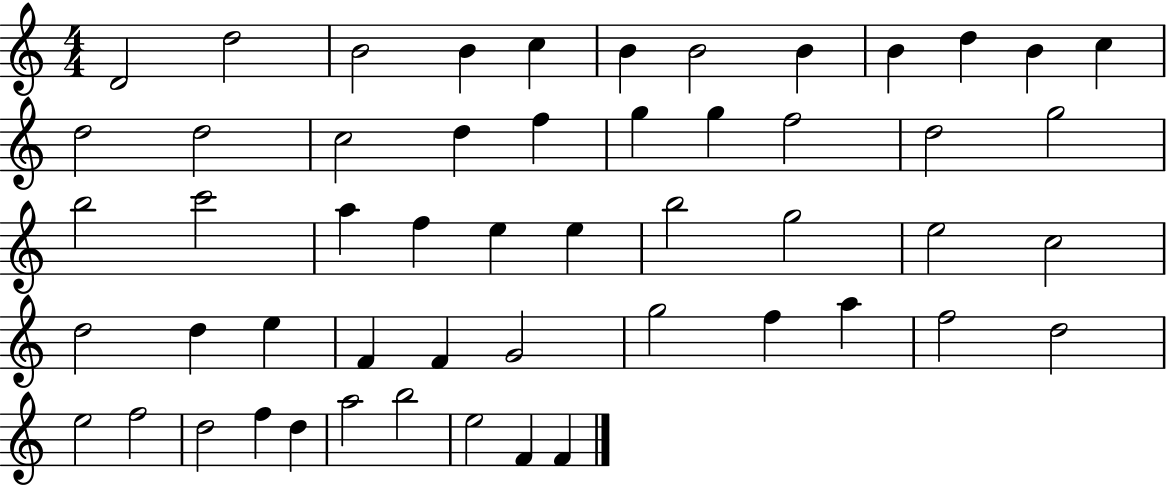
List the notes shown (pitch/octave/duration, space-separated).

D4/h D5/h B4/h B4/q C5/q B4/q B4/h B4/q B4/q D5/q B4/q C5/q D5/h D5/h C5/h D5/q F5/q G5/q G5/q F5/h D5/h G5/h B5/h C6/h A5/q F5/q E5/q E5/q B5/h G5/h E5/h C5/h D5/h D5/q E5/q F4/q F4/q G4/h G5/h F5/q A5/q F5/h D5/h E5/h F5/h D5/h F5/q D5/q A5/h B5/h E5/h F4/q F4/q